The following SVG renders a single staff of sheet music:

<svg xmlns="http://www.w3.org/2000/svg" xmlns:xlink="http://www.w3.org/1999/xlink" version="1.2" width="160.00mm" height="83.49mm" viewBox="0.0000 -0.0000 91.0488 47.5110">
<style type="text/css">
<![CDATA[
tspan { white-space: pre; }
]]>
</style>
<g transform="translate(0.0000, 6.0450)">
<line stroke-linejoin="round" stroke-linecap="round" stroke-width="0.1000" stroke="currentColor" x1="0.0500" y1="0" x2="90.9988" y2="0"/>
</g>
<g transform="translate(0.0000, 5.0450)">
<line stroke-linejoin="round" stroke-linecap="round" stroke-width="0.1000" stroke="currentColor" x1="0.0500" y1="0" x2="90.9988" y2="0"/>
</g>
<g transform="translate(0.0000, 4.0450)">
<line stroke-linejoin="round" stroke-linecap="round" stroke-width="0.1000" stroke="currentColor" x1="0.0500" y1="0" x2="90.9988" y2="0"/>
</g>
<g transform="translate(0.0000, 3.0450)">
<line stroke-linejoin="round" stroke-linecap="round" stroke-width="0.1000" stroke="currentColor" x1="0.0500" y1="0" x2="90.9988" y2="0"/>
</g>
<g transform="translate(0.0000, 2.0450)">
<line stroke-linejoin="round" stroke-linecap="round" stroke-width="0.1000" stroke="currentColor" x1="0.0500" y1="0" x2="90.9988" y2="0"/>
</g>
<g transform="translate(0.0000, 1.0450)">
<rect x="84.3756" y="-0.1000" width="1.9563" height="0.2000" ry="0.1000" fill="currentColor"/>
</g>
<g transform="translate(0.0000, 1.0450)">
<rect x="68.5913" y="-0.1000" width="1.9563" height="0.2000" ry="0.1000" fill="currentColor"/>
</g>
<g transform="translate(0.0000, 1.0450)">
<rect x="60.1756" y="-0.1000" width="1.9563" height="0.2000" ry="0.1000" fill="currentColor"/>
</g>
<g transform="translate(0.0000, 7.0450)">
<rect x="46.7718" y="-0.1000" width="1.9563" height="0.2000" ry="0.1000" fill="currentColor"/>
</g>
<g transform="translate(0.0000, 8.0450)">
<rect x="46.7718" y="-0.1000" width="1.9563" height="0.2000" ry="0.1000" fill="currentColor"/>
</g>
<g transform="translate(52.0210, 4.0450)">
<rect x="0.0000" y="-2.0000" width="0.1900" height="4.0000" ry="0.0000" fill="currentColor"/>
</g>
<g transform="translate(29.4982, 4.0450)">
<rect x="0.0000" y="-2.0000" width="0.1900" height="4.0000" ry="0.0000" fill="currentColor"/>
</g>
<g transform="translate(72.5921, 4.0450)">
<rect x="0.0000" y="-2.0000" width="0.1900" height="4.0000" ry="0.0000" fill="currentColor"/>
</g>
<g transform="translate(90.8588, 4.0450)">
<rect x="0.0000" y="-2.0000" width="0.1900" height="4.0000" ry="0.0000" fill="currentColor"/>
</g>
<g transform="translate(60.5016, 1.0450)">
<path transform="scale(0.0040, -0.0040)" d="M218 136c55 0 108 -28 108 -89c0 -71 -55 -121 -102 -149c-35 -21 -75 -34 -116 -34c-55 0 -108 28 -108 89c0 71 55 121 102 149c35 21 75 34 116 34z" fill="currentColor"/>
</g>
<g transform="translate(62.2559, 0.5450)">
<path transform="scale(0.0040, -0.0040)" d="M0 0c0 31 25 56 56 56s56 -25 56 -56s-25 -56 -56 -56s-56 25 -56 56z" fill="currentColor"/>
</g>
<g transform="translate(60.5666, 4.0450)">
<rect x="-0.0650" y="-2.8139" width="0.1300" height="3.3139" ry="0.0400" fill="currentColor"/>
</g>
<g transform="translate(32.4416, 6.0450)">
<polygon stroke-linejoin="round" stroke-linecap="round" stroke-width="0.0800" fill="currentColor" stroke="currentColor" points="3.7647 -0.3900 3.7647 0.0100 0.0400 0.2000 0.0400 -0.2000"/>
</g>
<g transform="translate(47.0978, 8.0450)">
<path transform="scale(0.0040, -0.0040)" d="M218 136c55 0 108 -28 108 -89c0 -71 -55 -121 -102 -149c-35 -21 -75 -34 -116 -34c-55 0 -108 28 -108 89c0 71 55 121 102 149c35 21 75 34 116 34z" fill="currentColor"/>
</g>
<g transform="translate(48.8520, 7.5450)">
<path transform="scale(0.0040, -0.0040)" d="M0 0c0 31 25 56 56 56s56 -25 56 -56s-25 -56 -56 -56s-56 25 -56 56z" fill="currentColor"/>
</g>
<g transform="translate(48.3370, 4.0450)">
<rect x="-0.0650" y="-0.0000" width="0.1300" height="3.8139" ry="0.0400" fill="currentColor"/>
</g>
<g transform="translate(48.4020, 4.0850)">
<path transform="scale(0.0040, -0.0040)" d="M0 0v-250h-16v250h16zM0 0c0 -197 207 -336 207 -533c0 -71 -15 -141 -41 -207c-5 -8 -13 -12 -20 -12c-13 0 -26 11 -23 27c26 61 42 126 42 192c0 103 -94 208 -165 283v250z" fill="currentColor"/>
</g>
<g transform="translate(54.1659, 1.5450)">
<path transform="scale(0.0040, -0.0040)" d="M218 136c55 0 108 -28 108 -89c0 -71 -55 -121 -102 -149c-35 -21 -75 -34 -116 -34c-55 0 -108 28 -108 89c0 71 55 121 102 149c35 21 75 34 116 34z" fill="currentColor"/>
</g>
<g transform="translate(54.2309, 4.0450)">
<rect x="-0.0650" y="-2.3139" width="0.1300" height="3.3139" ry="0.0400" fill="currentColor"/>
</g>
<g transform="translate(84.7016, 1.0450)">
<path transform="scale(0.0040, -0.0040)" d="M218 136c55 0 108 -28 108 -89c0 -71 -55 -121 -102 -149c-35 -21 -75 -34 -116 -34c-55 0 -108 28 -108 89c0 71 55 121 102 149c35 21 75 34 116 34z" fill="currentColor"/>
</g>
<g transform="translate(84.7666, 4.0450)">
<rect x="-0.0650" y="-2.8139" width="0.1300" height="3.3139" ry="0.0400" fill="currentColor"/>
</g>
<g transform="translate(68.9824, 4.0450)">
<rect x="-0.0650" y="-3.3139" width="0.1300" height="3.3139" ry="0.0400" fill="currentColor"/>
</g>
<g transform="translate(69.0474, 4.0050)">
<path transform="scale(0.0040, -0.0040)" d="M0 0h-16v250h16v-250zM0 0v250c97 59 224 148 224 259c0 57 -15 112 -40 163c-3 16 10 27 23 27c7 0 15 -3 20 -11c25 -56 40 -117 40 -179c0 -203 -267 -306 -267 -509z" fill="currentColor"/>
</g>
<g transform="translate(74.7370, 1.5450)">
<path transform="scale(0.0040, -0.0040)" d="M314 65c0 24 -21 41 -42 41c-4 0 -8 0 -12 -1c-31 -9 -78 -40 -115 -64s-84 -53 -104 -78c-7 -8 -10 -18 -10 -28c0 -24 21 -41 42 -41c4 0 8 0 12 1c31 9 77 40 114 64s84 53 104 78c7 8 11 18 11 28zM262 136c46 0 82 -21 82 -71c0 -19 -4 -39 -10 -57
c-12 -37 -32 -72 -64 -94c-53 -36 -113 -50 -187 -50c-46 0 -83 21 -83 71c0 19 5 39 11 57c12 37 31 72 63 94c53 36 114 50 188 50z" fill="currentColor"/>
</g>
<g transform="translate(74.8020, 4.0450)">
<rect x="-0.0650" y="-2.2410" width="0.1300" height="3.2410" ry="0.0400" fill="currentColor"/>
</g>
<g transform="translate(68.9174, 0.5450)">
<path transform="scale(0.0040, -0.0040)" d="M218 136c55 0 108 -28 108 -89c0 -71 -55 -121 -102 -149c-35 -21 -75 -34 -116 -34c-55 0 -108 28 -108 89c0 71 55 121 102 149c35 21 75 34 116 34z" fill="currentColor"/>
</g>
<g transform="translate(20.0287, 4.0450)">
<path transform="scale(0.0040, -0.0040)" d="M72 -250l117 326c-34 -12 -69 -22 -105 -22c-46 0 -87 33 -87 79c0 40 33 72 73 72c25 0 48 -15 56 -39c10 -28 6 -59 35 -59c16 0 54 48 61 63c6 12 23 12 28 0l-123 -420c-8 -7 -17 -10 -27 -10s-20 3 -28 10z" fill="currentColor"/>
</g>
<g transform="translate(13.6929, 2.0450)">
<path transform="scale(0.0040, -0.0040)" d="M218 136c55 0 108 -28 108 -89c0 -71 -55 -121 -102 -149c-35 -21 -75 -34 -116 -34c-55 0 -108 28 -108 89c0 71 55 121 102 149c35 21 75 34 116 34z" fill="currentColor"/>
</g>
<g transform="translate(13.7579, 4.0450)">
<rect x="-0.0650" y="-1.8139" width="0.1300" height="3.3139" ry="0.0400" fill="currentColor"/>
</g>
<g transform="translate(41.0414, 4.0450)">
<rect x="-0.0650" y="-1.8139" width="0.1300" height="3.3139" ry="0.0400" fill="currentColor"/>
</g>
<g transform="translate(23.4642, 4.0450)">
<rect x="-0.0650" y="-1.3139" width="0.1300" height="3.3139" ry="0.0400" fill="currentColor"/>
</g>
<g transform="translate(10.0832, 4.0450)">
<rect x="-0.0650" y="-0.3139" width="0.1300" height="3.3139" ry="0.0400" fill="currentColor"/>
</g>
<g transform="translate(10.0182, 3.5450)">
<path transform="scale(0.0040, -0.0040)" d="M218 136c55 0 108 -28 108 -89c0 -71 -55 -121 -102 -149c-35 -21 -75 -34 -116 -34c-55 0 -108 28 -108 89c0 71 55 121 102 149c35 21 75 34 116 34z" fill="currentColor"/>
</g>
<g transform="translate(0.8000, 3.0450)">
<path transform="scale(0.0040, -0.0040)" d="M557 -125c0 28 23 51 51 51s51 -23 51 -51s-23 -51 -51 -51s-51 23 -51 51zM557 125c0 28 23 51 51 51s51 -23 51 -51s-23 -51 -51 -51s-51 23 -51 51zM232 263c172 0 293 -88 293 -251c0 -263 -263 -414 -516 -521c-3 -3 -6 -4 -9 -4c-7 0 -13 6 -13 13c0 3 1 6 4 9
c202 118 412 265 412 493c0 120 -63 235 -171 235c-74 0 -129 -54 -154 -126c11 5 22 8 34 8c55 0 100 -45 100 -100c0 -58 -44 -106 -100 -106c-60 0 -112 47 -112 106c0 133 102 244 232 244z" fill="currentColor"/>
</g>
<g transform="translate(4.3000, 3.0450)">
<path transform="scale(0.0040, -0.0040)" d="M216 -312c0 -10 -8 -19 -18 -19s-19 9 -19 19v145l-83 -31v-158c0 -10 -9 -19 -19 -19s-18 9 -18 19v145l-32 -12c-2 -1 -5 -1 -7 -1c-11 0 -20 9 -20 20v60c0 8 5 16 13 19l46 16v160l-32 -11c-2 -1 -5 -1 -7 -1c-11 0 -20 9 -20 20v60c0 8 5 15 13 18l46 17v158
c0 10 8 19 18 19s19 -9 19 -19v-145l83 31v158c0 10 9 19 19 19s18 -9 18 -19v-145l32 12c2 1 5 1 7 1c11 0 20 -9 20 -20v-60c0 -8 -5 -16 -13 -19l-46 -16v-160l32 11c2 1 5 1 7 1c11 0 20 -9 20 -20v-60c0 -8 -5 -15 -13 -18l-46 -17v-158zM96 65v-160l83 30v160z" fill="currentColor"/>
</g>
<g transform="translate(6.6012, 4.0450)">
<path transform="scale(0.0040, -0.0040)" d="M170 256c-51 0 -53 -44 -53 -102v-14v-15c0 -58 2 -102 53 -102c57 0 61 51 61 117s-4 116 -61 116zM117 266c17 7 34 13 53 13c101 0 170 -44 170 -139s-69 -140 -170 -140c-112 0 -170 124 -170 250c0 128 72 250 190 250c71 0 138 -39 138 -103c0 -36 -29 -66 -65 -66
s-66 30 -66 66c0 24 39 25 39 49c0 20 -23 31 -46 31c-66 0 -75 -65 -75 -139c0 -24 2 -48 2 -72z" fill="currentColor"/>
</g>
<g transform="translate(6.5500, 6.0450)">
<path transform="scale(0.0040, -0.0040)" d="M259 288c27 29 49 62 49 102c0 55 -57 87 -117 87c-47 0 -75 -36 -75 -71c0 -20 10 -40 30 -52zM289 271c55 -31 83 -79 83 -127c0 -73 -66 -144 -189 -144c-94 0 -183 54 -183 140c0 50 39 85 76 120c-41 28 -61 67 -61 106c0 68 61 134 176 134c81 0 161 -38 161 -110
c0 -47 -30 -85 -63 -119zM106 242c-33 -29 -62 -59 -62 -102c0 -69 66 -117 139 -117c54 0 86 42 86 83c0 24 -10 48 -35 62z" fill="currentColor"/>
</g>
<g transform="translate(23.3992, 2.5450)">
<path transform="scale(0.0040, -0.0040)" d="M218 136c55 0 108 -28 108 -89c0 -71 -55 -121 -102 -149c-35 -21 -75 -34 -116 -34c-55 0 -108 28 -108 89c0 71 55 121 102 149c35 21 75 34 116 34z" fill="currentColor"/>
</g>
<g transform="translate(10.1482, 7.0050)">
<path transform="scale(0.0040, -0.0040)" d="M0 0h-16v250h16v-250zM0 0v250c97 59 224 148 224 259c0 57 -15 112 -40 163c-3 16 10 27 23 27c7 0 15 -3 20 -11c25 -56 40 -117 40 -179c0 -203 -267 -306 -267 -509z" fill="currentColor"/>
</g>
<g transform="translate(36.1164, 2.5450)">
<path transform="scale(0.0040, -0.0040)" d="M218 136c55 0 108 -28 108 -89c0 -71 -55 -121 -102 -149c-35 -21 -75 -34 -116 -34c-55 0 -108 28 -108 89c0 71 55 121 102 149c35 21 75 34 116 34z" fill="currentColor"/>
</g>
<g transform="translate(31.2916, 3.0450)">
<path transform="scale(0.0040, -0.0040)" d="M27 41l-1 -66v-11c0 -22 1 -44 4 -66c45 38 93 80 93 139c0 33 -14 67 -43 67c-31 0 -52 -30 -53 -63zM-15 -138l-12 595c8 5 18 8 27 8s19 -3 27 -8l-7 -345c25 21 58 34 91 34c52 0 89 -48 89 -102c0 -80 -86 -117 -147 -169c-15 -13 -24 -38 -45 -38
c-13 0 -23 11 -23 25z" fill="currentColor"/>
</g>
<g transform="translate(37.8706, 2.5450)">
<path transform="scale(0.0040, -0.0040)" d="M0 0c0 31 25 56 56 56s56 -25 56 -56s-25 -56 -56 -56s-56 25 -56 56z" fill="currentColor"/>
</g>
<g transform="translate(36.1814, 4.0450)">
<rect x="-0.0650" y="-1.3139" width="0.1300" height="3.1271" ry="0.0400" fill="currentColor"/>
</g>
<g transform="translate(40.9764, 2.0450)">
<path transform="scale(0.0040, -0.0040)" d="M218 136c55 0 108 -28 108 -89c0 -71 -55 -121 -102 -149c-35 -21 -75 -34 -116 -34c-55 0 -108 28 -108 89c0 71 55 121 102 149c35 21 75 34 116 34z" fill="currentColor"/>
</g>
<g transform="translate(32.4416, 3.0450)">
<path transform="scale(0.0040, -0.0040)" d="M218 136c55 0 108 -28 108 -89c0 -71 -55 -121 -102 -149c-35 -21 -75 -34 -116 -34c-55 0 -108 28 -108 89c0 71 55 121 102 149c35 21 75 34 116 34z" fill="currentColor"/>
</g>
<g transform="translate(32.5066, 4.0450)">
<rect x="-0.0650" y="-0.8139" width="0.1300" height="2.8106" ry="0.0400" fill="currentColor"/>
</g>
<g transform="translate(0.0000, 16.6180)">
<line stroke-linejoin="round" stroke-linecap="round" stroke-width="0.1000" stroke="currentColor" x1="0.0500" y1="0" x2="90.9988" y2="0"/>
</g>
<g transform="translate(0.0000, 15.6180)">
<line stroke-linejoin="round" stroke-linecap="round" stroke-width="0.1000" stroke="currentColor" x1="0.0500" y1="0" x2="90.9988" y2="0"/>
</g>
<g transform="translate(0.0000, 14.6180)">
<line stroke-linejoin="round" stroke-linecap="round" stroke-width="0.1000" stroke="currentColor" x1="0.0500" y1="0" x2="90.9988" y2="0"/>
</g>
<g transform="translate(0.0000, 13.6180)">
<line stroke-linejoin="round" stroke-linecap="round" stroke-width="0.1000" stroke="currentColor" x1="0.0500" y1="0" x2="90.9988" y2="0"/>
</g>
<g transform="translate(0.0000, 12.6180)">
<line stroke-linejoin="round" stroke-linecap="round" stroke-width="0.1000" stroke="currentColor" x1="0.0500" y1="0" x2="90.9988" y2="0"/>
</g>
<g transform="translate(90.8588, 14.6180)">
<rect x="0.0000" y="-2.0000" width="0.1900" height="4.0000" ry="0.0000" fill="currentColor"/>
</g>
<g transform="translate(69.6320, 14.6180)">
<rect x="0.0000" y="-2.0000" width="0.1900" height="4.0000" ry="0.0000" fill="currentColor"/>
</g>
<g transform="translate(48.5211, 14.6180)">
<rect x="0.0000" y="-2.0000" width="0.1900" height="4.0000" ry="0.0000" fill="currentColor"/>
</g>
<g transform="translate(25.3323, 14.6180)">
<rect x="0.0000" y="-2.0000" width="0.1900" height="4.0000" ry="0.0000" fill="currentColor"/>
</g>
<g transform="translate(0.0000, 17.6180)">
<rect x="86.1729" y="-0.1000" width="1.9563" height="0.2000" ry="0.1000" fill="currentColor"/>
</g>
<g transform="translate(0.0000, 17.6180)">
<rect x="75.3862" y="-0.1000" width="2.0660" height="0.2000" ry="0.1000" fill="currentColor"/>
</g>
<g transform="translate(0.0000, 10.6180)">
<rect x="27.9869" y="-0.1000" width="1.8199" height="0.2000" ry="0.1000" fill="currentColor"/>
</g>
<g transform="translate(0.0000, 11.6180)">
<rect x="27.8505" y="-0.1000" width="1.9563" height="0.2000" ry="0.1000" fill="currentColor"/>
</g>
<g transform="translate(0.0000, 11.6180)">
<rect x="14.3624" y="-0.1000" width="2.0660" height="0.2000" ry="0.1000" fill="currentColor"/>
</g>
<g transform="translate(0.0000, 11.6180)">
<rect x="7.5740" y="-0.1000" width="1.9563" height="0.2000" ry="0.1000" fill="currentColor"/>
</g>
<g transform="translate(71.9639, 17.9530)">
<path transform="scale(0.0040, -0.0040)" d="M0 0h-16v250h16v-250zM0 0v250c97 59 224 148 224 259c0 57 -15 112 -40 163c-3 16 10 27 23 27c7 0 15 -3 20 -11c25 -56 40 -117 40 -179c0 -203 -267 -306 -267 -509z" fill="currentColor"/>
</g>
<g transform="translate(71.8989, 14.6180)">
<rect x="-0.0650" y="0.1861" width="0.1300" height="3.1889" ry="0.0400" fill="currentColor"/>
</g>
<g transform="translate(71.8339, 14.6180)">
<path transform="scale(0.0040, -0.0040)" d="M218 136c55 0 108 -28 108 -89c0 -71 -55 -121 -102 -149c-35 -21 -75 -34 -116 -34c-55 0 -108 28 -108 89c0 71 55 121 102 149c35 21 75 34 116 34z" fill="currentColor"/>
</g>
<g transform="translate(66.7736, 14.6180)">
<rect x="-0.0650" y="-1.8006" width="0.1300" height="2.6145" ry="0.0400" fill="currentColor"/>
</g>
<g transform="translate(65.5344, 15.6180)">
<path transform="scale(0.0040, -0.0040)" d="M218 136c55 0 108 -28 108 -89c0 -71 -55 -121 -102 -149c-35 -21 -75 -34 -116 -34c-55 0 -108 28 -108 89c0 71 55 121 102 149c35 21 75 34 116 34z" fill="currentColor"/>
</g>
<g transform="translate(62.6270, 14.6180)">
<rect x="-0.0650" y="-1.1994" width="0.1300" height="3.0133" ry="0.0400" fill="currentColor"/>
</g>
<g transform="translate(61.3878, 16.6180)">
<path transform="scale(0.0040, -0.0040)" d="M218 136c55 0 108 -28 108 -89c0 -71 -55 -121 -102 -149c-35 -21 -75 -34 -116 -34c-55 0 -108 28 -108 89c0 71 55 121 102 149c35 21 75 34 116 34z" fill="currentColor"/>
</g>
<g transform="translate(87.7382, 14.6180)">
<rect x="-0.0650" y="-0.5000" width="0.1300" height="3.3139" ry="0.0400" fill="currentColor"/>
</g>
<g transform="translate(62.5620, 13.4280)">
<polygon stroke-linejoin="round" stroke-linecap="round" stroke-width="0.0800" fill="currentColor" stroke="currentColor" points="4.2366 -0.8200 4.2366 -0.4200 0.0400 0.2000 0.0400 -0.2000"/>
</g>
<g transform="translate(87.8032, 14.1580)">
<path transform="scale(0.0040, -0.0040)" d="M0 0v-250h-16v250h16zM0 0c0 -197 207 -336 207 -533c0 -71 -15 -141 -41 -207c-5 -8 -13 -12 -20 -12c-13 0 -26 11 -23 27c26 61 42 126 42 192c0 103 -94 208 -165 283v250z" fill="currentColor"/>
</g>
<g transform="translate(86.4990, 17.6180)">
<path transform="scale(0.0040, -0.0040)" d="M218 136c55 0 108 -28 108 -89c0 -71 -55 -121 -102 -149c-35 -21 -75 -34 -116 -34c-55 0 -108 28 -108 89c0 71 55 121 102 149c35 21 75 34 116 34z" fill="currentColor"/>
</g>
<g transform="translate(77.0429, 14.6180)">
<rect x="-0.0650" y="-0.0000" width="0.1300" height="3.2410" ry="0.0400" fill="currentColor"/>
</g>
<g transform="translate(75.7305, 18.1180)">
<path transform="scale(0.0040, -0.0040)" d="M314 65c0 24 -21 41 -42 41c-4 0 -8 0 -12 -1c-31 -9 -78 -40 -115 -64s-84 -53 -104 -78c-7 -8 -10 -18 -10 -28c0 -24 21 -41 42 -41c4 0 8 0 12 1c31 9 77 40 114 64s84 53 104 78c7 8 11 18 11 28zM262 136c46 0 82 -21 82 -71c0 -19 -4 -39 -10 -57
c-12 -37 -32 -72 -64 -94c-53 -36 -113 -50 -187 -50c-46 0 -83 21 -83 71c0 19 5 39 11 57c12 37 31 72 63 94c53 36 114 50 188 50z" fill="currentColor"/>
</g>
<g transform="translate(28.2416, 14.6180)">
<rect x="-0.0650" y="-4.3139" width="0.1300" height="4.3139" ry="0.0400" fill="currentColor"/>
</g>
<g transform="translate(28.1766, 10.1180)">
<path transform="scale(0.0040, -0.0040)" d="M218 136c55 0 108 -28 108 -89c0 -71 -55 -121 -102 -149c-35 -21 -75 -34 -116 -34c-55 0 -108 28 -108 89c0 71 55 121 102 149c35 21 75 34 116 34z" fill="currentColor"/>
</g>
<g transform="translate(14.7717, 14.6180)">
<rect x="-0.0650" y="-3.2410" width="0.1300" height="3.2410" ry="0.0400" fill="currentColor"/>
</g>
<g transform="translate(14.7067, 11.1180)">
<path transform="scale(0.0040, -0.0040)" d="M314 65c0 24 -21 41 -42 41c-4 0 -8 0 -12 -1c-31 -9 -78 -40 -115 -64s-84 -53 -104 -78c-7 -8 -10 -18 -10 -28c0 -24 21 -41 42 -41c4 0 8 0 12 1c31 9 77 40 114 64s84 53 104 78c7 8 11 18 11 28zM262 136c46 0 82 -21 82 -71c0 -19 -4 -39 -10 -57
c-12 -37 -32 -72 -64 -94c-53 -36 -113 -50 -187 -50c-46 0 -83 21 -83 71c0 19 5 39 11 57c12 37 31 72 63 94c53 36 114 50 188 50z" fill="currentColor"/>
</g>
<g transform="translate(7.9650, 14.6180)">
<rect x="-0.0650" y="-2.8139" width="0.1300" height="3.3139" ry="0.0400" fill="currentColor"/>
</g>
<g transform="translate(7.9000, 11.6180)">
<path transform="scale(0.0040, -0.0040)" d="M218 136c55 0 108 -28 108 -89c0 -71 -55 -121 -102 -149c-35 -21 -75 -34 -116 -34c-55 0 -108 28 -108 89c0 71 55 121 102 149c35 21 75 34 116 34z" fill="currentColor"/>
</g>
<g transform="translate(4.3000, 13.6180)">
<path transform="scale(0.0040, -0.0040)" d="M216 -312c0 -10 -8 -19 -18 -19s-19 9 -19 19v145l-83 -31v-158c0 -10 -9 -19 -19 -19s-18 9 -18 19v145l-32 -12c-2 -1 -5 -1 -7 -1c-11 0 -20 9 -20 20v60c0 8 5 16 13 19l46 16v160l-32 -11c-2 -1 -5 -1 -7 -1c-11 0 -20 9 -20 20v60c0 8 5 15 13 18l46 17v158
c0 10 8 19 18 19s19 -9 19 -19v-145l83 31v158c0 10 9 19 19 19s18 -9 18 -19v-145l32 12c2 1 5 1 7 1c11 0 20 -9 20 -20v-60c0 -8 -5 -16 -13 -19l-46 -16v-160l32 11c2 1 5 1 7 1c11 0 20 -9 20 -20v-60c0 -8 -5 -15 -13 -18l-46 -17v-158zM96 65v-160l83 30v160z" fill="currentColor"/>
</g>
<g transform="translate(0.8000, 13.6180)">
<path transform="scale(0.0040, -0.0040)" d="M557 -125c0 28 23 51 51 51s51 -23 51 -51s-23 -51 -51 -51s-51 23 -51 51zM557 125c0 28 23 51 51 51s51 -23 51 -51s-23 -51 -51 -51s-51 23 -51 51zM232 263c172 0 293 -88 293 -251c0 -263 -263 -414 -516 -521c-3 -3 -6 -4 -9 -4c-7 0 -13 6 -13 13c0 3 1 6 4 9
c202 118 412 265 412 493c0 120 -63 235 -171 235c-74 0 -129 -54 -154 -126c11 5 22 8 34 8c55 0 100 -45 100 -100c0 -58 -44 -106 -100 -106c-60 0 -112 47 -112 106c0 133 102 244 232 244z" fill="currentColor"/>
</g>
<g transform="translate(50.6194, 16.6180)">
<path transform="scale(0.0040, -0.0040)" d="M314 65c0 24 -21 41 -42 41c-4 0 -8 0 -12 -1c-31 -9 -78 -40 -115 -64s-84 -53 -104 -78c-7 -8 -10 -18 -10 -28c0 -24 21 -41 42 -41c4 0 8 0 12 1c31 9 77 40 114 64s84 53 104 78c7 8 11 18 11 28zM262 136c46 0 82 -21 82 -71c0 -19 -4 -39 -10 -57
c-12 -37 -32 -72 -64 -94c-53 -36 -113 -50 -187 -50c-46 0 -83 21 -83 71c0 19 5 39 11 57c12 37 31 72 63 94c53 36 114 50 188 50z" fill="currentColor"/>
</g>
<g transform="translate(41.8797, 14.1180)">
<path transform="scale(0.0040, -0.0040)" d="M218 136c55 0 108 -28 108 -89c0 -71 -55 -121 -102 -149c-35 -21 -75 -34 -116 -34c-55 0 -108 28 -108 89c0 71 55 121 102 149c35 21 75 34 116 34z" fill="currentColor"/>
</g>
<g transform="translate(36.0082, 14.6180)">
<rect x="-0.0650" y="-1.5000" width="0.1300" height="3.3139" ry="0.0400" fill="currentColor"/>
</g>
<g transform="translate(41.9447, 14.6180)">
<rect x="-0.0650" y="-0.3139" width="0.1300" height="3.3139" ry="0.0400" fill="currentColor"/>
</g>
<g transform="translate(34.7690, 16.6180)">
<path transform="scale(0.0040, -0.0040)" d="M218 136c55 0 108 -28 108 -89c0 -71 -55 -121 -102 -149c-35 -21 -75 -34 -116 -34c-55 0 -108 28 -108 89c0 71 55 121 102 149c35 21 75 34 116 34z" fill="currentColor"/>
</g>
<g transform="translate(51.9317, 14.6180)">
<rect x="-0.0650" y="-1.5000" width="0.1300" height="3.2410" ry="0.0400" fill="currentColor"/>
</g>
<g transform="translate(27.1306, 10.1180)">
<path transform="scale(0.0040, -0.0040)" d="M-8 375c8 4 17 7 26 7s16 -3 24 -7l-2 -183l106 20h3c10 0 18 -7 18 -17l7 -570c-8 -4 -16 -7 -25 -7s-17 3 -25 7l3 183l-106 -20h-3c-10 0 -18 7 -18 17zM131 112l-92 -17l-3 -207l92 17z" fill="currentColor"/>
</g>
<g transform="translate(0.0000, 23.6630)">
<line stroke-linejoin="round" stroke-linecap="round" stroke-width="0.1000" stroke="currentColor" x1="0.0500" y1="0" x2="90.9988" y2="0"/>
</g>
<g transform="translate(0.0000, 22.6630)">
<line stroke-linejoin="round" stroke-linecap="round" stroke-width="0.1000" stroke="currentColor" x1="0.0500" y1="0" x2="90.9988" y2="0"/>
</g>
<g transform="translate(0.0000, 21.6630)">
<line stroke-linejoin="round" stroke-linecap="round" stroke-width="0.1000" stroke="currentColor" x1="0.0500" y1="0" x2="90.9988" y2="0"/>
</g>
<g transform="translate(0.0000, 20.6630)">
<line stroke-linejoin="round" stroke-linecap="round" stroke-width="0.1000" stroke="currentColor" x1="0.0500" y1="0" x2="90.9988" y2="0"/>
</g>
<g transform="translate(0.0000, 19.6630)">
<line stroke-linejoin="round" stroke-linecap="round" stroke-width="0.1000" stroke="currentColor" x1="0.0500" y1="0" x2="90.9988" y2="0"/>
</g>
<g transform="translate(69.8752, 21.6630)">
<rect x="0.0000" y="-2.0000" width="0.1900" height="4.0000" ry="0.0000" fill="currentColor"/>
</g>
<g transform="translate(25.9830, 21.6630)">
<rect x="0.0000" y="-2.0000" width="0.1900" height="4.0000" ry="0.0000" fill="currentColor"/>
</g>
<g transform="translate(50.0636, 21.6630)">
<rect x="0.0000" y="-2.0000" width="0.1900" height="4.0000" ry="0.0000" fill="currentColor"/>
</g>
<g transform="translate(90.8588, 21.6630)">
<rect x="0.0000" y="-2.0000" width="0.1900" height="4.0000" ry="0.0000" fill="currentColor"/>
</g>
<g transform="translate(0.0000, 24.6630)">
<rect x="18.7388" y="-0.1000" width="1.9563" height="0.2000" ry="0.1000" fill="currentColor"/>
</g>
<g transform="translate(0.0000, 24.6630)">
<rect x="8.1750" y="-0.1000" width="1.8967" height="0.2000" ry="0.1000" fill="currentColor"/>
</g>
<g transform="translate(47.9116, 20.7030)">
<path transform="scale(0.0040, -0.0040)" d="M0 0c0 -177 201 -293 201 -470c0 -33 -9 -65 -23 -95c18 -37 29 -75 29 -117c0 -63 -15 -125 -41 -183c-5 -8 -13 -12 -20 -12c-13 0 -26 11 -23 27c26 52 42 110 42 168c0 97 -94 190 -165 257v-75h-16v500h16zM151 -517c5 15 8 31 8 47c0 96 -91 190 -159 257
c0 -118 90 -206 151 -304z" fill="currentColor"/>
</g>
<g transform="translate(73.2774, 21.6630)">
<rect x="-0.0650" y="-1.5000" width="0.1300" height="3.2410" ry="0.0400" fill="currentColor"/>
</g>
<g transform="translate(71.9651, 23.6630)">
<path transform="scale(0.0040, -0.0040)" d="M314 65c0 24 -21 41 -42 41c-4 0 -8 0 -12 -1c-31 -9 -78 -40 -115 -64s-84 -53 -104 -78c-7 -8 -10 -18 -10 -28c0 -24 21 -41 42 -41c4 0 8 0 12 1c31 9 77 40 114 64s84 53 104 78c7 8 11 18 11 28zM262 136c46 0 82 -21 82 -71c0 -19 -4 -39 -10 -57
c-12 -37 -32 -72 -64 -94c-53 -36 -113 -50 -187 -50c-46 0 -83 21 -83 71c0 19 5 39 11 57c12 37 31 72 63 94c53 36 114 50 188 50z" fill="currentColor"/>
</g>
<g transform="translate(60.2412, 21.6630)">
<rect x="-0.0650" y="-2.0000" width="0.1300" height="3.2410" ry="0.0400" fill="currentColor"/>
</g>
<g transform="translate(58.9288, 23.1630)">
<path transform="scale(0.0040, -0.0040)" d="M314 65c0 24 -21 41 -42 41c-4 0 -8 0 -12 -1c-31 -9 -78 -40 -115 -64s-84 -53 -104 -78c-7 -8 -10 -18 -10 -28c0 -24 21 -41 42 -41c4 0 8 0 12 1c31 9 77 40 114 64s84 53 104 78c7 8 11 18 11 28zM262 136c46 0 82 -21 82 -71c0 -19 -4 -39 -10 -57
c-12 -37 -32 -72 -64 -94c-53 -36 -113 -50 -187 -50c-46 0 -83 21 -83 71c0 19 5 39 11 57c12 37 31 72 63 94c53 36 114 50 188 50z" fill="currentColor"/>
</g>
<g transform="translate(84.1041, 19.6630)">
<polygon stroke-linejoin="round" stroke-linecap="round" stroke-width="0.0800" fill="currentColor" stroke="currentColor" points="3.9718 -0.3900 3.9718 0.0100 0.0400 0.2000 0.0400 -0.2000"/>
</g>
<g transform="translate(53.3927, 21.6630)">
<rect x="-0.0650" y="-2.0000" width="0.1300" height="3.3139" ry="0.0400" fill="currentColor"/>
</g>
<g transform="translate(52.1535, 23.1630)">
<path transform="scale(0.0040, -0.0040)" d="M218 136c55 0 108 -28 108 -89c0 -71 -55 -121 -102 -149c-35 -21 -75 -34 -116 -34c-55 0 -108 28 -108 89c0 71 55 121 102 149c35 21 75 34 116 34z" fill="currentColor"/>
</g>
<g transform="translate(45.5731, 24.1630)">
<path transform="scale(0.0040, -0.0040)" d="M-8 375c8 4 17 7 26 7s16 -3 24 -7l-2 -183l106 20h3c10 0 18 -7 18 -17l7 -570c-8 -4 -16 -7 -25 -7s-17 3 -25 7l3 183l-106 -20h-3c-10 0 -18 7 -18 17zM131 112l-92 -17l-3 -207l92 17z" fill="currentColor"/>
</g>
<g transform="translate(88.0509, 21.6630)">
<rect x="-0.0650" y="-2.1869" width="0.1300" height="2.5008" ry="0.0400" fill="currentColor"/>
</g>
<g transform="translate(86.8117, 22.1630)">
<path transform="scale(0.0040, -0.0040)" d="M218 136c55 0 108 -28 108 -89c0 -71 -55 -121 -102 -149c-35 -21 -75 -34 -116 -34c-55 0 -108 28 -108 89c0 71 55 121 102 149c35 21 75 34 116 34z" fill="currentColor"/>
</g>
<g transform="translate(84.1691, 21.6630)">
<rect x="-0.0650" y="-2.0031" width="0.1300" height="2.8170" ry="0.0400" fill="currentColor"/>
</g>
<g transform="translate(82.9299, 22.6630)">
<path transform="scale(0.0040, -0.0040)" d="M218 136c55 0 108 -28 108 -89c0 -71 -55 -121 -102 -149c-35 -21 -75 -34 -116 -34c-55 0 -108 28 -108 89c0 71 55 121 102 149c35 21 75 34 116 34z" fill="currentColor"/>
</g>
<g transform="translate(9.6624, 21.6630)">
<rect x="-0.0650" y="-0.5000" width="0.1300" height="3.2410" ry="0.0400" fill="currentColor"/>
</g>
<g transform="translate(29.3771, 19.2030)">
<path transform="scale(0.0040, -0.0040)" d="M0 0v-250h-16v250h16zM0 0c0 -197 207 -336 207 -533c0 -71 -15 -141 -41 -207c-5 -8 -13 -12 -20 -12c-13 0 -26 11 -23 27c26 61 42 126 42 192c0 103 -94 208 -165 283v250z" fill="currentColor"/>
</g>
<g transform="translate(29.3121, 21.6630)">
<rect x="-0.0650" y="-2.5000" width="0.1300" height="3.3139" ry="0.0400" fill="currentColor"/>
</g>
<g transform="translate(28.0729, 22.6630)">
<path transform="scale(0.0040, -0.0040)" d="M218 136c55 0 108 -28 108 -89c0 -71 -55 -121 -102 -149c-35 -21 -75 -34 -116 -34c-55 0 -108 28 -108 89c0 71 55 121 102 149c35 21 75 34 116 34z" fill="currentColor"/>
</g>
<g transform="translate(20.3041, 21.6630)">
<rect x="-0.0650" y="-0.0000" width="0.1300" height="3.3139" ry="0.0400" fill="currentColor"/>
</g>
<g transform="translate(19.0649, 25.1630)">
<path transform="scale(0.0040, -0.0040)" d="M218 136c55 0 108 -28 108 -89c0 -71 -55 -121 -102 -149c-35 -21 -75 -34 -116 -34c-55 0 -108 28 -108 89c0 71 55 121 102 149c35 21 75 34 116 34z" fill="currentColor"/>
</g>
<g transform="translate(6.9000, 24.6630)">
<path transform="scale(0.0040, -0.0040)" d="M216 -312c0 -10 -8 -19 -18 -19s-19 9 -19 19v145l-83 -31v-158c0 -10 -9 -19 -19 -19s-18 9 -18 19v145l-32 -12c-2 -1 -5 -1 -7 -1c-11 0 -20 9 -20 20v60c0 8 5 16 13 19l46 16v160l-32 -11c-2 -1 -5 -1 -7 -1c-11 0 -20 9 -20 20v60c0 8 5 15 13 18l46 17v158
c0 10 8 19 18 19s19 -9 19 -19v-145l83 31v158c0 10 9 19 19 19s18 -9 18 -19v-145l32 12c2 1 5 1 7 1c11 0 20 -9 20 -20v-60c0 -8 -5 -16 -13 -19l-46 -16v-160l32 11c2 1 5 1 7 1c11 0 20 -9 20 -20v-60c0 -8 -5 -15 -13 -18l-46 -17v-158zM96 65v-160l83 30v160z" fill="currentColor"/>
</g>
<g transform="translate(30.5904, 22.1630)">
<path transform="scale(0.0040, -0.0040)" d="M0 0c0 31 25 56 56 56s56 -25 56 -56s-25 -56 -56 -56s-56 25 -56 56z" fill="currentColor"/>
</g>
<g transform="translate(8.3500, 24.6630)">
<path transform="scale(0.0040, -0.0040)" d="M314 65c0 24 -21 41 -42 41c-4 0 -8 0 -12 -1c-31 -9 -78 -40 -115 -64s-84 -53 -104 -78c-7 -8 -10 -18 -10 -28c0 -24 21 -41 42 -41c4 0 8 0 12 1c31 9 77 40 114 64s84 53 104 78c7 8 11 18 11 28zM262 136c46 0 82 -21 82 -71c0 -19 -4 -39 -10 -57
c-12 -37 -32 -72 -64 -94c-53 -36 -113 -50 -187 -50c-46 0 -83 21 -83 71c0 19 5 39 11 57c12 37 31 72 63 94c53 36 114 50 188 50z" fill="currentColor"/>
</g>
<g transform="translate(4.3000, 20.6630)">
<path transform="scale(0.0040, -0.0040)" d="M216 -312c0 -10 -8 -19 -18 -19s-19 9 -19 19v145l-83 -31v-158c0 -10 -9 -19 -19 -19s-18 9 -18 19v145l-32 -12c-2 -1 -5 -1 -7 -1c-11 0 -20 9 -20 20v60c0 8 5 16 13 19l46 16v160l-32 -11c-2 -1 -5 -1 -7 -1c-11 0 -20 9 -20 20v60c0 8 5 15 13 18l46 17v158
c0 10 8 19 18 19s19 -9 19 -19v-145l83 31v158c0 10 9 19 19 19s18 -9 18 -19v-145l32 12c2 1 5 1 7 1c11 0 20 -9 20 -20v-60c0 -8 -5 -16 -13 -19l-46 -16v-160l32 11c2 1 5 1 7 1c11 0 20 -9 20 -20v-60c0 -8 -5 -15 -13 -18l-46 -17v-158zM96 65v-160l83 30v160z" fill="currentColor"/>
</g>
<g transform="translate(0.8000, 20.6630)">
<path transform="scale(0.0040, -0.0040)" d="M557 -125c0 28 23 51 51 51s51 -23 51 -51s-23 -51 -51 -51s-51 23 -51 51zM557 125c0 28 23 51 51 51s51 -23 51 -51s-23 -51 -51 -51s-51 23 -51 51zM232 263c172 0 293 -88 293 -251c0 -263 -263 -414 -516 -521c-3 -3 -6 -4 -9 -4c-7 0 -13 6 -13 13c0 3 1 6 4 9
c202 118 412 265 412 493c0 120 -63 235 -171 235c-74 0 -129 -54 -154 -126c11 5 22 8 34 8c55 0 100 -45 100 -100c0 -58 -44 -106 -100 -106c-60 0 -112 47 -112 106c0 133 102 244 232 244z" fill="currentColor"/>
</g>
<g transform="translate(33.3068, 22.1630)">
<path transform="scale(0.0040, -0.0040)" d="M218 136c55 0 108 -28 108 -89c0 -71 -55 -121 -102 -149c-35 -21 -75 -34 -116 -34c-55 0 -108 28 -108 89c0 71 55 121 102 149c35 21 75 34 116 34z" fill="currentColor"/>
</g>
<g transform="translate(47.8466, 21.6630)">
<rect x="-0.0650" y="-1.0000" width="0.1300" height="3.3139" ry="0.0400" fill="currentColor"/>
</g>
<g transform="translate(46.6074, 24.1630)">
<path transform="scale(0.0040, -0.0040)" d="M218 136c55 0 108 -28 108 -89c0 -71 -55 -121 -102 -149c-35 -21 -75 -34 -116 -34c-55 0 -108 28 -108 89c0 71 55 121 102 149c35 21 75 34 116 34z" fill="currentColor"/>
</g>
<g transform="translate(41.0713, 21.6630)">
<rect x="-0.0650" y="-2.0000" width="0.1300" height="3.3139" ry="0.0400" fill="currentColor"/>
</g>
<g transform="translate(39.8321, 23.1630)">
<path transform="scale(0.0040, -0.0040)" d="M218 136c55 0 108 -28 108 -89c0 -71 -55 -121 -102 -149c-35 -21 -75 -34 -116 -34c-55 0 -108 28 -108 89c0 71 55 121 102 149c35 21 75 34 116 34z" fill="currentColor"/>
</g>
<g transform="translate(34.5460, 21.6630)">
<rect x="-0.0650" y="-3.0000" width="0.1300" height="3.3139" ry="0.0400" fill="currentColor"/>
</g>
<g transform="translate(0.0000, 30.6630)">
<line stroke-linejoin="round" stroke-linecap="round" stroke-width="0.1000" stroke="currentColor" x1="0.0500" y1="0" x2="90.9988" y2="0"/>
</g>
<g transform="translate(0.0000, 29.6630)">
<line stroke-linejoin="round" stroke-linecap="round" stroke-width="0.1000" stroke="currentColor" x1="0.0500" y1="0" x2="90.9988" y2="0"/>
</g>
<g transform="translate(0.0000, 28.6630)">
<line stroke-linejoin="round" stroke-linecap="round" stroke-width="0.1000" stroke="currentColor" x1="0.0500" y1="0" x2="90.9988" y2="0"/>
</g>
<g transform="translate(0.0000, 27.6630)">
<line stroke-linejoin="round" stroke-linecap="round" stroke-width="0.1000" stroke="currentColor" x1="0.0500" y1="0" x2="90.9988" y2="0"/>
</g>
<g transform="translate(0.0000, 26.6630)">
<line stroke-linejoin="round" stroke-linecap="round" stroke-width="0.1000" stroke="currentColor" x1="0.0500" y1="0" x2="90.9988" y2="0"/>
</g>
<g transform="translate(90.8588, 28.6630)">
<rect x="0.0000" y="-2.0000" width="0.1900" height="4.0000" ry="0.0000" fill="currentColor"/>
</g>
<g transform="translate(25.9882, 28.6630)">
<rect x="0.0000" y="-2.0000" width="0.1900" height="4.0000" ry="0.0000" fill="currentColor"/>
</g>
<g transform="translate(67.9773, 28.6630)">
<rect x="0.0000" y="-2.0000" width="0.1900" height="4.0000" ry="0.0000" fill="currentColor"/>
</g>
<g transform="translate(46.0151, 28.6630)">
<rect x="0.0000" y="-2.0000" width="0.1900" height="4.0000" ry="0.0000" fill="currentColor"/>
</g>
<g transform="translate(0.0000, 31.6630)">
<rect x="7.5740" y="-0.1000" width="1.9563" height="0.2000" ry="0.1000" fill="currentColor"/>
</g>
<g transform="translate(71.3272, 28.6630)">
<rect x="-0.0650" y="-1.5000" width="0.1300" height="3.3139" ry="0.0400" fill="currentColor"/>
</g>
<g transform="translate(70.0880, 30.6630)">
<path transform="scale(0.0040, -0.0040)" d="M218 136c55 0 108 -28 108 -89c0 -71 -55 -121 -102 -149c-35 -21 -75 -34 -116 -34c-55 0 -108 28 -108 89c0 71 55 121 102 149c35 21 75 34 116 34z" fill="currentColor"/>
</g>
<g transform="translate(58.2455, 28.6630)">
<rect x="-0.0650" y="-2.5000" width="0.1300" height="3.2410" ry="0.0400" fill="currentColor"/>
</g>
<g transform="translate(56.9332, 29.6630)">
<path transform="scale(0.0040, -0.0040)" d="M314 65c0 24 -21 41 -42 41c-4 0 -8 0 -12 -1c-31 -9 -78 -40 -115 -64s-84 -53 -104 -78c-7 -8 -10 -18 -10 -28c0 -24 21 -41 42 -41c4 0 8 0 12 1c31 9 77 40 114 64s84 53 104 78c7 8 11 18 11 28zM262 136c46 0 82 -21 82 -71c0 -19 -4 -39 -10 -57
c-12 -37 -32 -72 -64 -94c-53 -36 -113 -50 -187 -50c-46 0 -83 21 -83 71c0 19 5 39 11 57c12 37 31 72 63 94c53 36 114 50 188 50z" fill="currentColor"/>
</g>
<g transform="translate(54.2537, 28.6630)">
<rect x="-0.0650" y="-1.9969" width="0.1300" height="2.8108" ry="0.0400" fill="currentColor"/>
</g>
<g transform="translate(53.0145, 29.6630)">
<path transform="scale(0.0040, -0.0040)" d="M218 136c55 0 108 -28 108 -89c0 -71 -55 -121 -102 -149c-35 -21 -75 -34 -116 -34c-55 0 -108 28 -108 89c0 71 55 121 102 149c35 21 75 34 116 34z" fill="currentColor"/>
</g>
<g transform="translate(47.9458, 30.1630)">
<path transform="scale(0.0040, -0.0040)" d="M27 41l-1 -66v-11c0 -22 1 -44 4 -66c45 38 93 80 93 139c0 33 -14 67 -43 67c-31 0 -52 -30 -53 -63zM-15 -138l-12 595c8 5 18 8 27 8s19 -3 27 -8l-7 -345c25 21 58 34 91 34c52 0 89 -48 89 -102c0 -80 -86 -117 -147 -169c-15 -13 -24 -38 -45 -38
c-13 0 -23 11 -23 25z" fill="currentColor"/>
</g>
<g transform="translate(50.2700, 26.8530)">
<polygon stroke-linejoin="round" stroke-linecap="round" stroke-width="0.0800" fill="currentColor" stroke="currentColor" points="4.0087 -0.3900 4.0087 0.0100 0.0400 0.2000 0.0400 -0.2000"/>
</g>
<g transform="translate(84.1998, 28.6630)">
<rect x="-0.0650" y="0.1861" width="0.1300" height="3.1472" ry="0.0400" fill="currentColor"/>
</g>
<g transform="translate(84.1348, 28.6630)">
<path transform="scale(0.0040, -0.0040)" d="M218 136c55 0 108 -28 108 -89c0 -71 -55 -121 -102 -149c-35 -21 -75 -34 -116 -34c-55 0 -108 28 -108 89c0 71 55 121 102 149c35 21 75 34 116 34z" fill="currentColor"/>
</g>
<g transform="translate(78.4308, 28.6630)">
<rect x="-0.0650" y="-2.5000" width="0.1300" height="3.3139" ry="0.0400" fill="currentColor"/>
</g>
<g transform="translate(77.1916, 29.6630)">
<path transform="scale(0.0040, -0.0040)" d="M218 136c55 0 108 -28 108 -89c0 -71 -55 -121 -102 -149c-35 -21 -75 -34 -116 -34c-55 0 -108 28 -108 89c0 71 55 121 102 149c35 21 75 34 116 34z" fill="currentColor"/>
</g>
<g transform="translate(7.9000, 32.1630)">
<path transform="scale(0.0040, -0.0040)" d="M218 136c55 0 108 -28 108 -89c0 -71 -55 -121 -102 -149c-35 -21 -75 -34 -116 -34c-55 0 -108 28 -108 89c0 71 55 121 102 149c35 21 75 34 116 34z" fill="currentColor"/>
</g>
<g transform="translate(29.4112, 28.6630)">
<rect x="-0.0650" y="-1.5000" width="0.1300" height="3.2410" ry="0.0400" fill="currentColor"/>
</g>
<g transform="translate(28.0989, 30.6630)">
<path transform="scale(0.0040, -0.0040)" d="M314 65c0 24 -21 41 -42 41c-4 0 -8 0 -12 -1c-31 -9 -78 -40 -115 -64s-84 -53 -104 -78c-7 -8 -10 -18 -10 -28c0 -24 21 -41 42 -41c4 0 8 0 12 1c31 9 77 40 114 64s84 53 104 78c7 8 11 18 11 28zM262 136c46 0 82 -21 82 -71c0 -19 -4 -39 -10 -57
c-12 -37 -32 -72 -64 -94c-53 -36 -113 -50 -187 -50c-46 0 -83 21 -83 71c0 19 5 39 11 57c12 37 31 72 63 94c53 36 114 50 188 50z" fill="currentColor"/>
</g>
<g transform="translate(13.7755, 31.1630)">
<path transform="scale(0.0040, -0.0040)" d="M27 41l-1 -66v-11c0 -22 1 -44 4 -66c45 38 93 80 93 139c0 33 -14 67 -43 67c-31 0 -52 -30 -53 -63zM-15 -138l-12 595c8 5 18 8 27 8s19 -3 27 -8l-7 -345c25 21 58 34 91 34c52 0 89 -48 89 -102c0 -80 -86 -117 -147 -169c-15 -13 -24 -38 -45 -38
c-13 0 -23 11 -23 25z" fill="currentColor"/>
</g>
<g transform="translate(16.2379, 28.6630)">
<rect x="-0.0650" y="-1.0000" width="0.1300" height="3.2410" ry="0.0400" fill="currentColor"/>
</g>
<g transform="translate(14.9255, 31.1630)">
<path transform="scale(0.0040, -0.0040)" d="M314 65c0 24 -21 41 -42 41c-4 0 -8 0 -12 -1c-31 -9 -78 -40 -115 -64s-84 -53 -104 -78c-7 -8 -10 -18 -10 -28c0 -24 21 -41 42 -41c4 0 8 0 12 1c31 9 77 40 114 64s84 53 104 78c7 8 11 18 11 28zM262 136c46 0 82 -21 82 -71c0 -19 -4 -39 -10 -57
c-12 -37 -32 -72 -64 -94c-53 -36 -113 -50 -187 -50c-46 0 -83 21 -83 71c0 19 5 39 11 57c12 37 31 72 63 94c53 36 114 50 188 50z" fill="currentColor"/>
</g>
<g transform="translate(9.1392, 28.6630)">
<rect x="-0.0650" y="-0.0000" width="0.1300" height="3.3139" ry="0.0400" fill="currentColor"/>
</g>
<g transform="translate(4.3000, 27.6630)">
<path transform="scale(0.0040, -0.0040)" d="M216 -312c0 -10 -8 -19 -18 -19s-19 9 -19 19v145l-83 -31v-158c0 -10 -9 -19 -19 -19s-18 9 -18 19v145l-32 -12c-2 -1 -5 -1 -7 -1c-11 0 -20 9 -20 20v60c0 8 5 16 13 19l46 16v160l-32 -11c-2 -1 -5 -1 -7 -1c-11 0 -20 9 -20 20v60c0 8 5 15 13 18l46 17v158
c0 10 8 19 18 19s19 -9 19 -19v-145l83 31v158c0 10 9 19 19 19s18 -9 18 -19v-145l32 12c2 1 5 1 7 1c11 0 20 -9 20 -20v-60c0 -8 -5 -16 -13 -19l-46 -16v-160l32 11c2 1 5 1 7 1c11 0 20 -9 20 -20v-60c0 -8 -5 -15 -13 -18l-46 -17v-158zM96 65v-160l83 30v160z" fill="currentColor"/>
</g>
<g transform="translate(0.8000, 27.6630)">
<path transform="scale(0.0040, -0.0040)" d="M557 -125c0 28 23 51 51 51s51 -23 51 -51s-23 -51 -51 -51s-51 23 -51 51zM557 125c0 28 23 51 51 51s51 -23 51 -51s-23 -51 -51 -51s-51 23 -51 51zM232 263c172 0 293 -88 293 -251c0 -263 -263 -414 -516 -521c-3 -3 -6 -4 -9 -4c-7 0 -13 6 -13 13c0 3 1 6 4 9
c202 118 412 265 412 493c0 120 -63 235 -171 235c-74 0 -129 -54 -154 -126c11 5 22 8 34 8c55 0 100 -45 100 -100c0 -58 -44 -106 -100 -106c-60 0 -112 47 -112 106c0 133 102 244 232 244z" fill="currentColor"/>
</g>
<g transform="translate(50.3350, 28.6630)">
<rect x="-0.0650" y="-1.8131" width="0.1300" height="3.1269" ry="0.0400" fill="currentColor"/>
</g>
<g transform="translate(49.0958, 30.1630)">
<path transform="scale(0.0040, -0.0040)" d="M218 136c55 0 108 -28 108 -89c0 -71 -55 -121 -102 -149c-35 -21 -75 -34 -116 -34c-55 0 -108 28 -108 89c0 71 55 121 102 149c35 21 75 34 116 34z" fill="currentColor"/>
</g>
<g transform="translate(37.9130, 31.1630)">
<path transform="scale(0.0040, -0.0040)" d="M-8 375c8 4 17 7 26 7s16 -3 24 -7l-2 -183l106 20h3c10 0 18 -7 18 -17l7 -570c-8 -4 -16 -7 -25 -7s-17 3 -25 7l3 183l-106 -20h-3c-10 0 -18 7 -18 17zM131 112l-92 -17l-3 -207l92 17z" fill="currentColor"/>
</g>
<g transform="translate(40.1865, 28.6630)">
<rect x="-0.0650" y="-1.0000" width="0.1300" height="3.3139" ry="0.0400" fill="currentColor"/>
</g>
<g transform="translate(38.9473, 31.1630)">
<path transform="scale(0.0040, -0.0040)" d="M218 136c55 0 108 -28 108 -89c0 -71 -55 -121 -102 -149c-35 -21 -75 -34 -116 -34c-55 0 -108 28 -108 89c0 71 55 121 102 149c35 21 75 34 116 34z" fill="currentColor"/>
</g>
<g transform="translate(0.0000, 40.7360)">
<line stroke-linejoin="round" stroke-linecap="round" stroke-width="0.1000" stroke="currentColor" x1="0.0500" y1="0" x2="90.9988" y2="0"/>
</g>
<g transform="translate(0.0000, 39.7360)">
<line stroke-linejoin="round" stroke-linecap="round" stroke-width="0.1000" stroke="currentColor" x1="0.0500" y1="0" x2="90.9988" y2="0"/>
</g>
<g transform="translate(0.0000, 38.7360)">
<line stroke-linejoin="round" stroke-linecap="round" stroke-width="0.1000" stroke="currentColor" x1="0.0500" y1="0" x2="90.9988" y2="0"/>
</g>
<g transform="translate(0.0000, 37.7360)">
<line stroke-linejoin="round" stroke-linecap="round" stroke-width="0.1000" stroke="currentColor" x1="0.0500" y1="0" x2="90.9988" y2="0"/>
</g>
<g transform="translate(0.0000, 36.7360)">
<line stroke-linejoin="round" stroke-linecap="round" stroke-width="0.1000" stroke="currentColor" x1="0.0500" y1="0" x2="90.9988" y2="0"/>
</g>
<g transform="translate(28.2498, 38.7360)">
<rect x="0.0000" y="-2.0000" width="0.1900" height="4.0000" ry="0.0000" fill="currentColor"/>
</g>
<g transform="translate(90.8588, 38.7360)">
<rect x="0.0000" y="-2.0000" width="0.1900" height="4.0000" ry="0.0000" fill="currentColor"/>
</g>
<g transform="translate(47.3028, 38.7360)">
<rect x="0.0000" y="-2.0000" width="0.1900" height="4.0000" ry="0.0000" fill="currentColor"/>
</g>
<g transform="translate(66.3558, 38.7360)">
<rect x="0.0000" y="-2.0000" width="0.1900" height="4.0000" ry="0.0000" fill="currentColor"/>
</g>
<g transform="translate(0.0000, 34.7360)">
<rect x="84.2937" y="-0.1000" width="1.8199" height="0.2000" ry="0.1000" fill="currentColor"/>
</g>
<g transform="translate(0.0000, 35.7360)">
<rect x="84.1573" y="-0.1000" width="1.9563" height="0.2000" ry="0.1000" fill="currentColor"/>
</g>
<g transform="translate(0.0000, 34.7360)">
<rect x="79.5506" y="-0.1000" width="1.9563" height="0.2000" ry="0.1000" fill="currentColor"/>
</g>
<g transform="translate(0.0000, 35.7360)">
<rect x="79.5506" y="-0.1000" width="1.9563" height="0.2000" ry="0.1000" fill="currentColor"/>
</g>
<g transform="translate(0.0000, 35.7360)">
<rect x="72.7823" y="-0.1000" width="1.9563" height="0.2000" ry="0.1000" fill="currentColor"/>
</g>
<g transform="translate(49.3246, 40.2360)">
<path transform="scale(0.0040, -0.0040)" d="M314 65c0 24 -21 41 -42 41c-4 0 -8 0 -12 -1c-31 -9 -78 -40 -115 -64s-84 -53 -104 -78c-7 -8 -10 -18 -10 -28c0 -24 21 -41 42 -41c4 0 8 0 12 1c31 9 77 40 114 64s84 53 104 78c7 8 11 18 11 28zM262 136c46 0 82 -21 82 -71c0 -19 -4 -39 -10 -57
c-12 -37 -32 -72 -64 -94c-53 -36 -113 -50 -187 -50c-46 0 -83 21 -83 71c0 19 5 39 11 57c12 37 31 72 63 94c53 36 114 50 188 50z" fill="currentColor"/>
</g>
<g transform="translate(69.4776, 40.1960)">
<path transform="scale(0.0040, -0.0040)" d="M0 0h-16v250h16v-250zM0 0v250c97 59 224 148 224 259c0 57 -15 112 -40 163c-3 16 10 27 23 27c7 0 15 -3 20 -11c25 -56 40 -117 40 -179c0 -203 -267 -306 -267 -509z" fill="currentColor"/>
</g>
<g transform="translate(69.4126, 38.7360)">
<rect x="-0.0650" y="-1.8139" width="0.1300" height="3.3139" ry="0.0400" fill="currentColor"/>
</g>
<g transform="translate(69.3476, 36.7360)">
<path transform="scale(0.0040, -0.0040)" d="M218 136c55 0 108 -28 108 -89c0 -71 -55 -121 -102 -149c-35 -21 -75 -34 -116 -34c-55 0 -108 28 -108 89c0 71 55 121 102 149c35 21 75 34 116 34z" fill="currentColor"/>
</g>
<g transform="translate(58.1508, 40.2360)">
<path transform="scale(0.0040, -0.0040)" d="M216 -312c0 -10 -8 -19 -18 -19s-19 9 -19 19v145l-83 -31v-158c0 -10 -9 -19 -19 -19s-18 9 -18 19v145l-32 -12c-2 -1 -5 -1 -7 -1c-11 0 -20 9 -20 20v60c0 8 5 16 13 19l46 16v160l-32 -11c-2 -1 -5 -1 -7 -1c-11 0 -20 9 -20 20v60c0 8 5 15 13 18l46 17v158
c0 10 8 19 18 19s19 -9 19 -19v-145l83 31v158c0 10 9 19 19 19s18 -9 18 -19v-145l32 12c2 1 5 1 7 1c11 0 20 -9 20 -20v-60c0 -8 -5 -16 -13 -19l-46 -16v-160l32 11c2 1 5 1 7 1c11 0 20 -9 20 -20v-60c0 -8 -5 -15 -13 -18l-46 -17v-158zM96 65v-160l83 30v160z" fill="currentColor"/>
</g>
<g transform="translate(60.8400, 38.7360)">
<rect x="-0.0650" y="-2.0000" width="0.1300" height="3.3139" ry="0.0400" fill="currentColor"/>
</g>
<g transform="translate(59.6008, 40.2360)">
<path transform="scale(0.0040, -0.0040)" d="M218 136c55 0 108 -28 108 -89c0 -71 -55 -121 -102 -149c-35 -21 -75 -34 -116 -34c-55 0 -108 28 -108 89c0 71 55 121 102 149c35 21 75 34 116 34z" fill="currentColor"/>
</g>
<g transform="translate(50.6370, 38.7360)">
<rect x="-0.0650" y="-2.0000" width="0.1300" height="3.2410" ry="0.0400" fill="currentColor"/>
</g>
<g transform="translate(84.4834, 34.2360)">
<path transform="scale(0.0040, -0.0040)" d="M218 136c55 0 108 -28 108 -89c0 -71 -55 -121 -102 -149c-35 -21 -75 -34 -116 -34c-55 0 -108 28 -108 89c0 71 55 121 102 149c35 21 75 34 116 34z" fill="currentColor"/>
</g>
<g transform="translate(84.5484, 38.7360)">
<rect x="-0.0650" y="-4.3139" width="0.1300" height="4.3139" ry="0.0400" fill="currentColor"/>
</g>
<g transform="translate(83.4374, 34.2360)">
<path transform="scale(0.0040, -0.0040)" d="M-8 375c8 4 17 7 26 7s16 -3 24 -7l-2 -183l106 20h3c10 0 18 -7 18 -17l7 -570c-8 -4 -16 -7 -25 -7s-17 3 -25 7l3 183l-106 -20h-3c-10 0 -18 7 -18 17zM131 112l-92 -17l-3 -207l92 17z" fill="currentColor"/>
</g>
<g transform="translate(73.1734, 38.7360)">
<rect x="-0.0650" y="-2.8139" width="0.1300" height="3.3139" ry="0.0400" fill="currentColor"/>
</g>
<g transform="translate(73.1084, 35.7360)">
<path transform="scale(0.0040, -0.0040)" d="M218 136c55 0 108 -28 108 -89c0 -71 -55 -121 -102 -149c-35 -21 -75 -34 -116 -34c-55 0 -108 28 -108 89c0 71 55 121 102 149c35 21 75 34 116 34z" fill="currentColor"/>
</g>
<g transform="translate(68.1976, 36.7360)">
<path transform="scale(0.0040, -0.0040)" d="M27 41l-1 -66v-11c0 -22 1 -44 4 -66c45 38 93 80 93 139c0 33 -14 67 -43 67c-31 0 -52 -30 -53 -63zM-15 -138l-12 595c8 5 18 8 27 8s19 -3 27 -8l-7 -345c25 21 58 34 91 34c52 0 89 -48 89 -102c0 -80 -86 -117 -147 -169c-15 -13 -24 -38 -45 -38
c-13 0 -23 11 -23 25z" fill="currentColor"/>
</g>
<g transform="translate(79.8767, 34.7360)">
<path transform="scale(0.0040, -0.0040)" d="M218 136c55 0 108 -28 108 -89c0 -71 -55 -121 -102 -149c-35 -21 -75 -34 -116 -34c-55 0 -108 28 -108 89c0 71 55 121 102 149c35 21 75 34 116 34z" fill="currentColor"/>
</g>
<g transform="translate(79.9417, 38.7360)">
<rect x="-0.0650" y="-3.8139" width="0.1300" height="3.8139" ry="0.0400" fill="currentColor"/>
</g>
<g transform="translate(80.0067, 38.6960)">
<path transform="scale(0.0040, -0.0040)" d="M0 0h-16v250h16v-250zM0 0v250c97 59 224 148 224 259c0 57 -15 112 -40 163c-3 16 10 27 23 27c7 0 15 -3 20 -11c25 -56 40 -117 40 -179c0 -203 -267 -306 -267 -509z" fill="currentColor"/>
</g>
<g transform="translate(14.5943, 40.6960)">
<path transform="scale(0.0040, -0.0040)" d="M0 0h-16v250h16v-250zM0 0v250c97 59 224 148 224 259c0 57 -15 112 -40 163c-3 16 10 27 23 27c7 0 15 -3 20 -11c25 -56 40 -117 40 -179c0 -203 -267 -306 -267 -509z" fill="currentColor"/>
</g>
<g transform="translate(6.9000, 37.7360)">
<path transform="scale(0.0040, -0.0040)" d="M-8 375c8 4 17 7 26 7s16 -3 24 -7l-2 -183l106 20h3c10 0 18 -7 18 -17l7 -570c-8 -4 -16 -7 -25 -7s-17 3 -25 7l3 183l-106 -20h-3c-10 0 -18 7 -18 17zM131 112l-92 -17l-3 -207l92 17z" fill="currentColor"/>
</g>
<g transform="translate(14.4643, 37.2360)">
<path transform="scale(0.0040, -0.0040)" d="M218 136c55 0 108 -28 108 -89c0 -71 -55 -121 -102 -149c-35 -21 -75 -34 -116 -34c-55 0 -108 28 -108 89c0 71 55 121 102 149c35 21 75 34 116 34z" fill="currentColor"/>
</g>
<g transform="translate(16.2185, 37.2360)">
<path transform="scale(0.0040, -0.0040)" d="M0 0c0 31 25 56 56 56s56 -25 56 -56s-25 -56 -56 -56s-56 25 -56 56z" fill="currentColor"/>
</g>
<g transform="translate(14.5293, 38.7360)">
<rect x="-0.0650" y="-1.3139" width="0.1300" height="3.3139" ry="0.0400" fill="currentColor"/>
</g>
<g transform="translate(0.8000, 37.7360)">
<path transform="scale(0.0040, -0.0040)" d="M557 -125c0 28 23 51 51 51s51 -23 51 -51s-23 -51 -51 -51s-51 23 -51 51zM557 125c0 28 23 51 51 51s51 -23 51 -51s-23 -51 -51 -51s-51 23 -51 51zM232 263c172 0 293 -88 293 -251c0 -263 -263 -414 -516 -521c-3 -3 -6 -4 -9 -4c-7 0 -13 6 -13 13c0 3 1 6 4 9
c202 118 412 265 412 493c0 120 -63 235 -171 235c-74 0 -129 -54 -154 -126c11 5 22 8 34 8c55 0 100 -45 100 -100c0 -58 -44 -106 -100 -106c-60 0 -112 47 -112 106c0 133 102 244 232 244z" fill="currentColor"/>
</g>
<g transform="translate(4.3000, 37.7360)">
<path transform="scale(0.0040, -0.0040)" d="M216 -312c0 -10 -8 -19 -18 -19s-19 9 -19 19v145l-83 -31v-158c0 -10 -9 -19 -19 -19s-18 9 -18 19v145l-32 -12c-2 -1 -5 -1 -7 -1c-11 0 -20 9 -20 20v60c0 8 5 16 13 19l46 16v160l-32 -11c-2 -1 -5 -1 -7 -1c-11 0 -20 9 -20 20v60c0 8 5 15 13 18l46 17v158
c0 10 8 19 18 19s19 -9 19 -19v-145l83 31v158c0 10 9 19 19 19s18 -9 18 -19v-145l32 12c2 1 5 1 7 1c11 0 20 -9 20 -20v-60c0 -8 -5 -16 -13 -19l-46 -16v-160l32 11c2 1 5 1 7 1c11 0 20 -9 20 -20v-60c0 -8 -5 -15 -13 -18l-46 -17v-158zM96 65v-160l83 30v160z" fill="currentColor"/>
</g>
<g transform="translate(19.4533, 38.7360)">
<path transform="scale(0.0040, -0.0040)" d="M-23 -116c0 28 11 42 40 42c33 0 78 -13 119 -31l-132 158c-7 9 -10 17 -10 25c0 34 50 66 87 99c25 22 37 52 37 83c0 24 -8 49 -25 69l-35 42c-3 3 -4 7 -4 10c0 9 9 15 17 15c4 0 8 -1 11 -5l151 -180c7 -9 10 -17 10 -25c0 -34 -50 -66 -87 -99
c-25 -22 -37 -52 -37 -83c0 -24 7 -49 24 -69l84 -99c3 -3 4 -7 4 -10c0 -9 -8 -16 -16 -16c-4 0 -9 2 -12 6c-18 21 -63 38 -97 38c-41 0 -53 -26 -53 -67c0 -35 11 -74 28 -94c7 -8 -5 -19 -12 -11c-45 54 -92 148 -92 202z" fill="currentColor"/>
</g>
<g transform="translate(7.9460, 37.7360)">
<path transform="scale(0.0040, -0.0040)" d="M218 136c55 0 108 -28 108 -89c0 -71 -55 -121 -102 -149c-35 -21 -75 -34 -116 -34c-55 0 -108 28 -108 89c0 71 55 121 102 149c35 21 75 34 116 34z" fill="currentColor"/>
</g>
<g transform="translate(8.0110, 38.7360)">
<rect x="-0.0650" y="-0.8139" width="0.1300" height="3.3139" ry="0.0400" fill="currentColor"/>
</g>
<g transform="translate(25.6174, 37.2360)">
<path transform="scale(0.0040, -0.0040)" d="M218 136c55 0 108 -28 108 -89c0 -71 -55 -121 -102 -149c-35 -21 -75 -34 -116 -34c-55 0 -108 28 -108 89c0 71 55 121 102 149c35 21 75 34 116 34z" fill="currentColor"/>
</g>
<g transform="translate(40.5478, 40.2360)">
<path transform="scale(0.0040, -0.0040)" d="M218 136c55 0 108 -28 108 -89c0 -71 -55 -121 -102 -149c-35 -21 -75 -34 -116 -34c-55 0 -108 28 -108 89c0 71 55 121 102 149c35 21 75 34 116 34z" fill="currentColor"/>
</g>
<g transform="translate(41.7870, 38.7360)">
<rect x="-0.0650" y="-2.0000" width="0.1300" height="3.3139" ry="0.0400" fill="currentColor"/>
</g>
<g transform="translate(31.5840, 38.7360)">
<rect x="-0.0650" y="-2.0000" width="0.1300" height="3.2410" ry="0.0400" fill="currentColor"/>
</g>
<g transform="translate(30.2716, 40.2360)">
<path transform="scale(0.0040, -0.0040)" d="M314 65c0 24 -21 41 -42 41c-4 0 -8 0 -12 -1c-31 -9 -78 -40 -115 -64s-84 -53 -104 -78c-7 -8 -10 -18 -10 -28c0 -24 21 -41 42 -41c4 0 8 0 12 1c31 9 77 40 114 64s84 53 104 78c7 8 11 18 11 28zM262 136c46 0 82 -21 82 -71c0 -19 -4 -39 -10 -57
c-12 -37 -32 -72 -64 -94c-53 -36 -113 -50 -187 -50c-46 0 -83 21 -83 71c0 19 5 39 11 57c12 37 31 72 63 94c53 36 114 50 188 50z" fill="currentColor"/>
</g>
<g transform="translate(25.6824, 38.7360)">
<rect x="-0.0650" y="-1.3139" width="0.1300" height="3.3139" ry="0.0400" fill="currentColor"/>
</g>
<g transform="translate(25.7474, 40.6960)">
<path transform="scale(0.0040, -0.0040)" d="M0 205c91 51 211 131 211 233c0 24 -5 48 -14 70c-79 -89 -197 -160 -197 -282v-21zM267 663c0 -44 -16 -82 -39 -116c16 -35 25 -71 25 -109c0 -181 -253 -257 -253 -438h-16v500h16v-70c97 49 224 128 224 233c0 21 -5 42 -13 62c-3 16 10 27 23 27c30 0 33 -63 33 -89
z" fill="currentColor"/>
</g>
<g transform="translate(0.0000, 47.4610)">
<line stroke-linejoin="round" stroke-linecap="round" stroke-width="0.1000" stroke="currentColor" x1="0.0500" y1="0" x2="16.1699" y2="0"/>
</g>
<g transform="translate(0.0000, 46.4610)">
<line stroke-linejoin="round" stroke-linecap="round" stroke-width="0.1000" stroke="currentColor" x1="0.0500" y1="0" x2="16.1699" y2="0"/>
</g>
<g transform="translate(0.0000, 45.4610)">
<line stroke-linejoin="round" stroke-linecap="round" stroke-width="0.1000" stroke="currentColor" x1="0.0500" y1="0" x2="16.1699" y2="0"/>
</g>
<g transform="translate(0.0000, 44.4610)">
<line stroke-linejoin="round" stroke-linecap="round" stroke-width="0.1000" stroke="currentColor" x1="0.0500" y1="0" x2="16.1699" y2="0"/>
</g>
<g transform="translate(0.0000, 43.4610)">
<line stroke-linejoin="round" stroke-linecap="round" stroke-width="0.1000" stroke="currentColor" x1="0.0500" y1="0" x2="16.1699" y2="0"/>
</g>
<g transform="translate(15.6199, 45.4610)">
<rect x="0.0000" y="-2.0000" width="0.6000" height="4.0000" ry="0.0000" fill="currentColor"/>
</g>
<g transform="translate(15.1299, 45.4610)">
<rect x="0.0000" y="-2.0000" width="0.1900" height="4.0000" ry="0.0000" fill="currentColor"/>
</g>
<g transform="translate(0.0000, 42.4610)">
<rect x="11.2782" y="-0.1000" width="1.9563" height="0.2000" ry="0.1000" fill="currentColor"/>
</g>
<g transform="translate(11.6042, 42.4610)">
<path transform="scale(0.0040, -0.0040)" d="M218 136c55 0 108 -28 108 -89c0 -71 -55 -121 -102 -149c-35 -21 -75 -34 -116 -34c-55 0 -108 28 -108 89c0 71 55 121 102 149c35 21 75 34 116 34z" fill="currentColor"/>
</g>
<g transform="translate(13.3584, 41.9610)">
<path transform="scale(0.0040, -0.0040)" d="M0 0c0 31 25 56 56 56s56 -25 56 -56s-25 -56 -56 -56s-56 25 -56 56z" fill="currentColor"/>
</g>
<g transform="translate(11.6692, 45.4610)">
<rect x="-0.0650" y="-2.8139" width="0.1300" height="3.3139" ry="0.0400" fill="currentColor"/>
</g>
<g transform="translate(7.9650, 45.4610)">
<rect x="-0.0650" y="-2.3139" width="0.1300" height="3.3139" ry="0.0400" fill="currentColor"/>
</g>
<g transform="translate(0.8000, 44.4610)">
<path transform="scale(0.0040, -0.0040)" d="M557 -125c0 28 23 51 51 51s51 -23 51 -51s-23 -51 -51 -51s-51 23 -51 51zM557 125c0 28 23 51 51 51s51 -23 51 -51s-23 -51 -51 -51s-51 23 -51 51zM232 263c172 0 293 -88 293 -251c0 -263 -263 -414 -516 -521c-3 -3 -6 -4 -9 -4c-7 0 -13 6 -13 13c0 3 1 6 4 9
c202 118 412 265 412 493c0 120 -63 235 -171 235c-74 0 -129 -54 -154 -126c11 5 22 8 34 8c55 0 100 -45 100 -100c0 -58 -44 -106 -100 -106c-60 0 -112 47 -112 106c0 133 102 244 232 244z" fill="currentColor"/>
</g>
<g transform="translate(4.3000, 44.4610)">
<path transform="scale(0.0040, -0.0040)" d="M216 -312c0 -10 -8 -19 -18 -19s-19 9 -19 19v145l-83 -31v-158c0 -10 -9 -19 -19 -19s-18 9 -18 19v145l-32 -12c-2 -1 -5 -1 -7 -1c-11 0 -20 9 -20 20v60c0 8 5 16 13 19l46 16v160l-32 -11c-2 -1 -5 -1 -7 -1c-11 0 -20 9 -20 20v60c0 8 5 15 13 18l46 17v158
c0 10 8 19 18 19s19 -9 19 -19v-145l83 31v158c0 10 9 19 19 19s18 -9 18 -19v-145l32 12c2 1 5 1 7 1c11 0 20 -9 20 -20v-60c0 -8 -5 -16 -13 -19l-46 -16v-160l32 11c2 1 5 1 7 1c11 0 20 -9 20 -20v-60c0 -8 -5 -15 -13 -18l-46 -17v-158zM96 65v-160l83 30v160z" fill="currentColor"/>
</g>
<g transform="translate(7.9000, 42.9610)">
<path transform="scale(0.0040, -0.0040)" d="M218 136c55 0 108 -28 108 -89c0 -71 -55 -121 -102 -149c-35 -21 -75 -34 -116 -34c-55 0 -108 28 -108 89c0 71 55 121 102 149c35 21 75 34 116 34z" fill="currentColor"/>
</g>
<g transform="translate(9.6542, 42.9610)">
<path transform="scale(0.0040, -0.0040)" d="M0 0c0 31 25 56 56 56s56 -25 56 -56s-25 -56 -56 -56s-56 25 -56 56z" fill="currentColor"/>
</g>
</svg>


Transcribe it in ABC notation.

X:1
T:
M:6/8
L:1/8
K:G clef=bass
E, A,2 z G,2 | _F, G,3/2 A,2 C,,3/2 | B,2 C3 D | B,4 C2 |
C2 D4 | =F2 G,,2 E,2 | G,,4 G,, B,, | D, D,,4 E,, |
^E,,4 D,,2 | B,,3/2 C,2 A,,2 =F,,/2 | A,,2 A,,4 | G,,4 B,, C, |
D,,2 _F,,4 | G,,4 =F,,2 | _A,, B,, B,,4 | G,,2 B,,2 D,2 |
=F,2 G,3/2 z2 G,/2 | A,,4 A,,2 | A,,4 ^A,,2 | _A, C2 E =F2 |
B,3 C3 |]